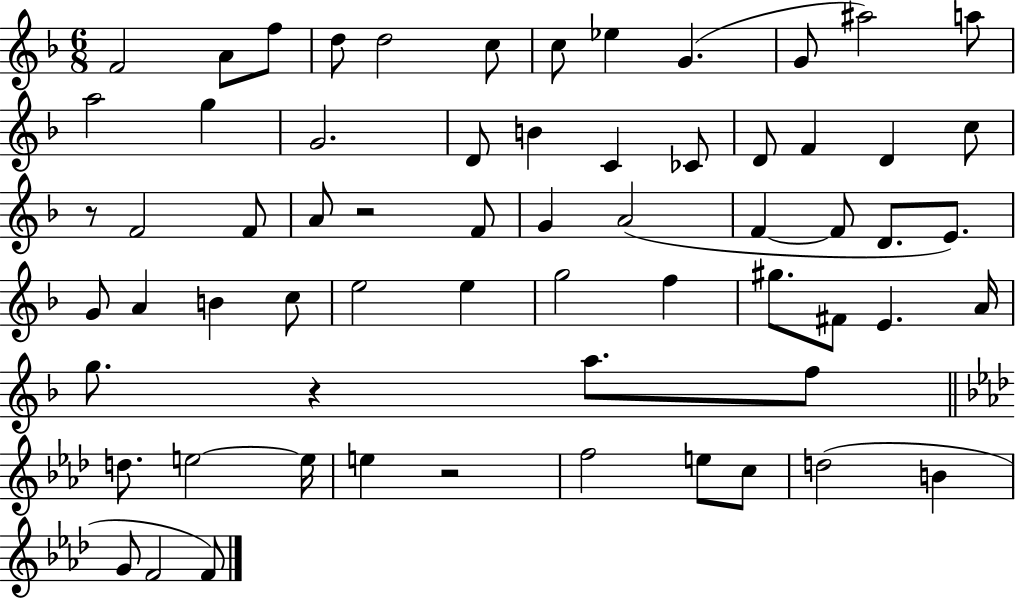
F4/h A4/e F5/e D5/e D5/h C5/e C5/e Eb5/q G4/q. G4/e A#5/h A5/e A5/h G5/q G4/h. D4/e B4/q C4/q Cb4/e D4/e F4/q D4/q C5/e R/e F4/h F4/e A4/e R/h F4/e G4/q A4/h F4/q F4/e D4/e. E4/e. G4/e A4/q B4/q C5/e E5/h E5/q G5/h F5/q G#5/e. F#4/e E4/q. A4/s G5/e. R/q A5/e. F5/e D5/e. E5/h E5/s E5/q R/h F5/h E5/e C5/e D5/h B4/q G4/e F4/h F4/e